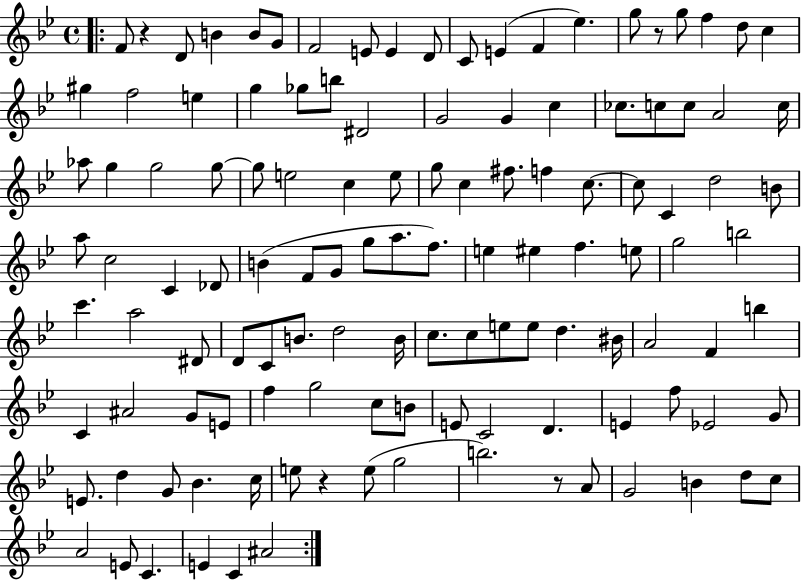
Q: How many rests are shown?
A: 4